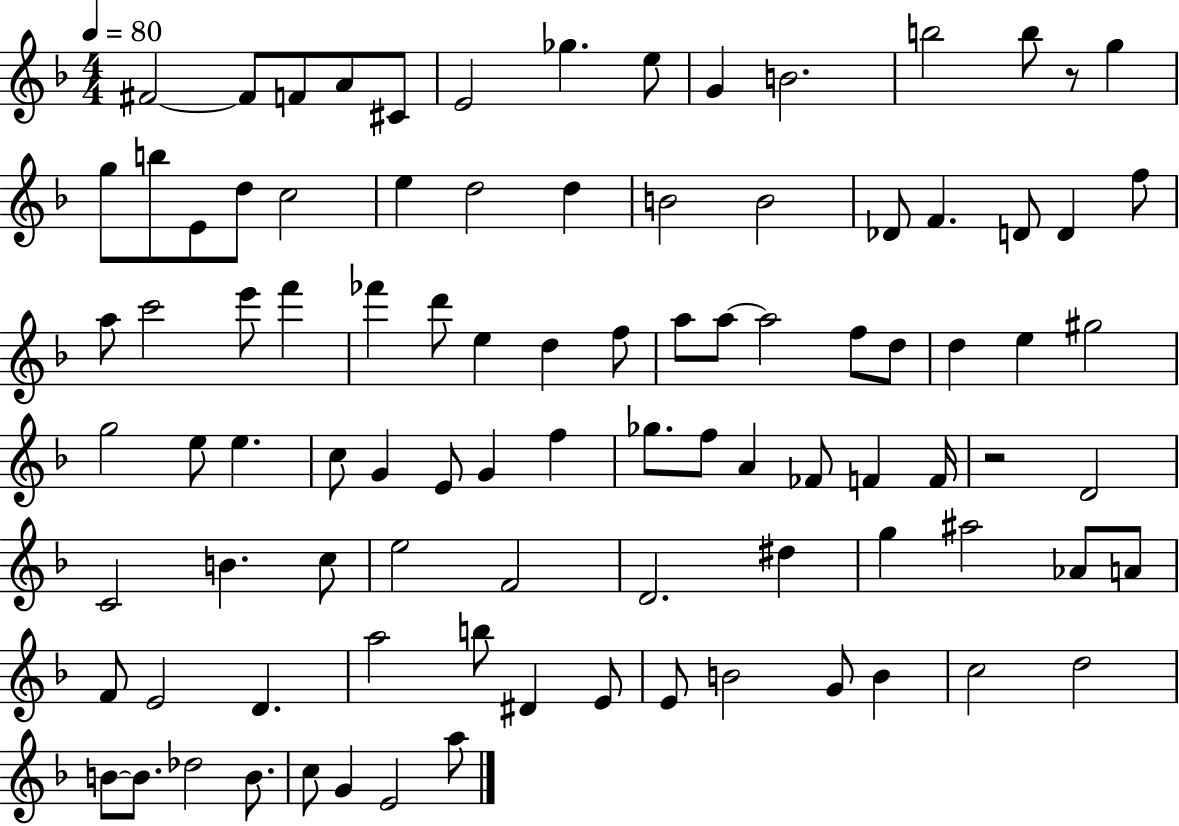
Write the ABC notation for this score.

X:1
T:
M:4/4
L:1/8
Q:1/4=80
K:F
^F4- ^F =F A ^C | E4 _g3 e | G2 =B6 | =b4 =b z g2 |
g =b E d c4 | e2 d4 d2 | =B4 =B4 | _D F3 =D =D2 f |
a c'4 e' f'2 | _f'2 d' e2 d2 =f | a a- a4 f d | d2 e2 ^g4 |
g4 e e3 | c G2 E G2 f2 | _g3/2 f A2 _F =F2 =F/2 | z4 D4 |
C4 =B3 c | e4 F4 | D6 ^d2 | g2 ^a4 _A =A |
F E4 D3 | a4 =b ^D2 E | E =B4 G =B2 | c4 d4 |
=B- =B3/2 _d4 =B3/2 | c G2 E4 a |]